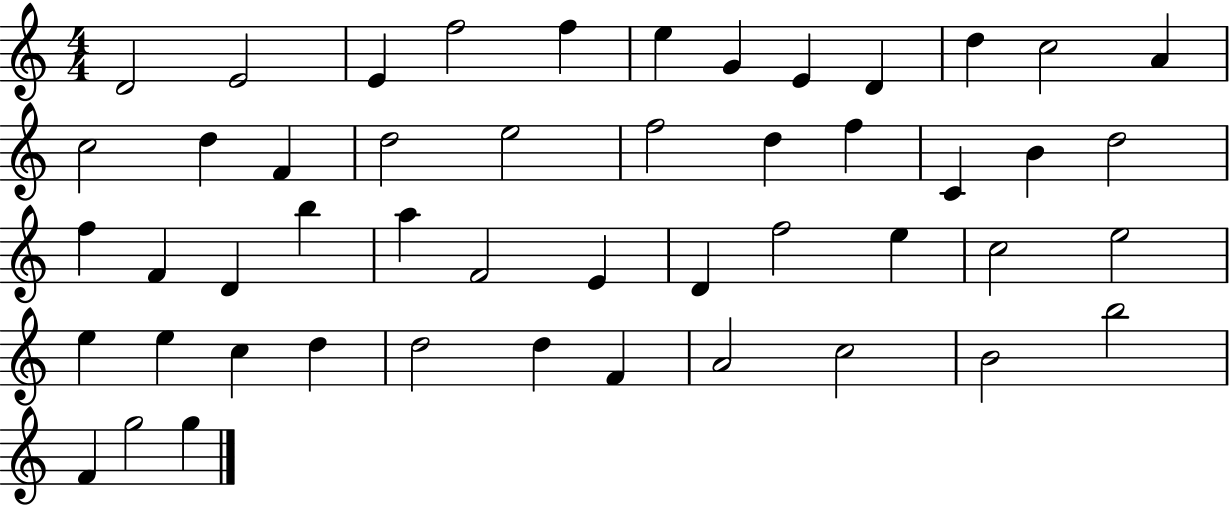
D4/h E4/h E4/q F5/h F5/q E5/q G4/q E4/q D4/q D5/q C5/h A4/q C5/h D5/q F4/q D5/h E5/h F5/h D5/q F5/q C4/q B4/q D5/h F5/q F4/q D4/q B5/q A5/q F4/h E4/q D4/q F5/h E5/q C5/h E5/h E5/q E5/q C5/q D5/q D5/h D5/q F4/q A4/h C5/h B4/h B5/h F4/q G5/h G5/q